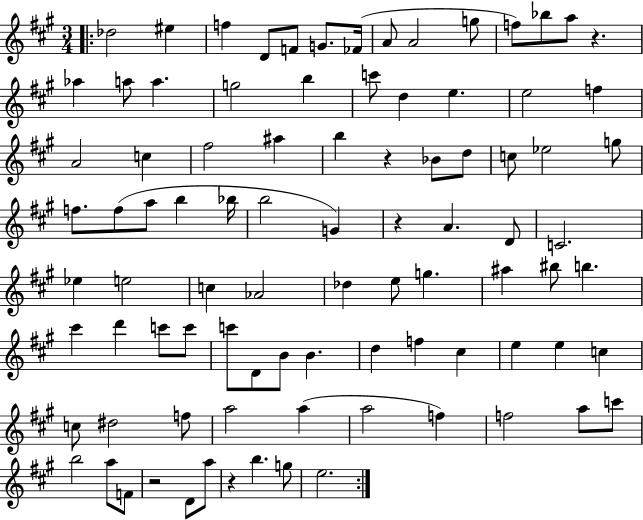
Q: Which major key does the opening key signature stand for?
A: A major